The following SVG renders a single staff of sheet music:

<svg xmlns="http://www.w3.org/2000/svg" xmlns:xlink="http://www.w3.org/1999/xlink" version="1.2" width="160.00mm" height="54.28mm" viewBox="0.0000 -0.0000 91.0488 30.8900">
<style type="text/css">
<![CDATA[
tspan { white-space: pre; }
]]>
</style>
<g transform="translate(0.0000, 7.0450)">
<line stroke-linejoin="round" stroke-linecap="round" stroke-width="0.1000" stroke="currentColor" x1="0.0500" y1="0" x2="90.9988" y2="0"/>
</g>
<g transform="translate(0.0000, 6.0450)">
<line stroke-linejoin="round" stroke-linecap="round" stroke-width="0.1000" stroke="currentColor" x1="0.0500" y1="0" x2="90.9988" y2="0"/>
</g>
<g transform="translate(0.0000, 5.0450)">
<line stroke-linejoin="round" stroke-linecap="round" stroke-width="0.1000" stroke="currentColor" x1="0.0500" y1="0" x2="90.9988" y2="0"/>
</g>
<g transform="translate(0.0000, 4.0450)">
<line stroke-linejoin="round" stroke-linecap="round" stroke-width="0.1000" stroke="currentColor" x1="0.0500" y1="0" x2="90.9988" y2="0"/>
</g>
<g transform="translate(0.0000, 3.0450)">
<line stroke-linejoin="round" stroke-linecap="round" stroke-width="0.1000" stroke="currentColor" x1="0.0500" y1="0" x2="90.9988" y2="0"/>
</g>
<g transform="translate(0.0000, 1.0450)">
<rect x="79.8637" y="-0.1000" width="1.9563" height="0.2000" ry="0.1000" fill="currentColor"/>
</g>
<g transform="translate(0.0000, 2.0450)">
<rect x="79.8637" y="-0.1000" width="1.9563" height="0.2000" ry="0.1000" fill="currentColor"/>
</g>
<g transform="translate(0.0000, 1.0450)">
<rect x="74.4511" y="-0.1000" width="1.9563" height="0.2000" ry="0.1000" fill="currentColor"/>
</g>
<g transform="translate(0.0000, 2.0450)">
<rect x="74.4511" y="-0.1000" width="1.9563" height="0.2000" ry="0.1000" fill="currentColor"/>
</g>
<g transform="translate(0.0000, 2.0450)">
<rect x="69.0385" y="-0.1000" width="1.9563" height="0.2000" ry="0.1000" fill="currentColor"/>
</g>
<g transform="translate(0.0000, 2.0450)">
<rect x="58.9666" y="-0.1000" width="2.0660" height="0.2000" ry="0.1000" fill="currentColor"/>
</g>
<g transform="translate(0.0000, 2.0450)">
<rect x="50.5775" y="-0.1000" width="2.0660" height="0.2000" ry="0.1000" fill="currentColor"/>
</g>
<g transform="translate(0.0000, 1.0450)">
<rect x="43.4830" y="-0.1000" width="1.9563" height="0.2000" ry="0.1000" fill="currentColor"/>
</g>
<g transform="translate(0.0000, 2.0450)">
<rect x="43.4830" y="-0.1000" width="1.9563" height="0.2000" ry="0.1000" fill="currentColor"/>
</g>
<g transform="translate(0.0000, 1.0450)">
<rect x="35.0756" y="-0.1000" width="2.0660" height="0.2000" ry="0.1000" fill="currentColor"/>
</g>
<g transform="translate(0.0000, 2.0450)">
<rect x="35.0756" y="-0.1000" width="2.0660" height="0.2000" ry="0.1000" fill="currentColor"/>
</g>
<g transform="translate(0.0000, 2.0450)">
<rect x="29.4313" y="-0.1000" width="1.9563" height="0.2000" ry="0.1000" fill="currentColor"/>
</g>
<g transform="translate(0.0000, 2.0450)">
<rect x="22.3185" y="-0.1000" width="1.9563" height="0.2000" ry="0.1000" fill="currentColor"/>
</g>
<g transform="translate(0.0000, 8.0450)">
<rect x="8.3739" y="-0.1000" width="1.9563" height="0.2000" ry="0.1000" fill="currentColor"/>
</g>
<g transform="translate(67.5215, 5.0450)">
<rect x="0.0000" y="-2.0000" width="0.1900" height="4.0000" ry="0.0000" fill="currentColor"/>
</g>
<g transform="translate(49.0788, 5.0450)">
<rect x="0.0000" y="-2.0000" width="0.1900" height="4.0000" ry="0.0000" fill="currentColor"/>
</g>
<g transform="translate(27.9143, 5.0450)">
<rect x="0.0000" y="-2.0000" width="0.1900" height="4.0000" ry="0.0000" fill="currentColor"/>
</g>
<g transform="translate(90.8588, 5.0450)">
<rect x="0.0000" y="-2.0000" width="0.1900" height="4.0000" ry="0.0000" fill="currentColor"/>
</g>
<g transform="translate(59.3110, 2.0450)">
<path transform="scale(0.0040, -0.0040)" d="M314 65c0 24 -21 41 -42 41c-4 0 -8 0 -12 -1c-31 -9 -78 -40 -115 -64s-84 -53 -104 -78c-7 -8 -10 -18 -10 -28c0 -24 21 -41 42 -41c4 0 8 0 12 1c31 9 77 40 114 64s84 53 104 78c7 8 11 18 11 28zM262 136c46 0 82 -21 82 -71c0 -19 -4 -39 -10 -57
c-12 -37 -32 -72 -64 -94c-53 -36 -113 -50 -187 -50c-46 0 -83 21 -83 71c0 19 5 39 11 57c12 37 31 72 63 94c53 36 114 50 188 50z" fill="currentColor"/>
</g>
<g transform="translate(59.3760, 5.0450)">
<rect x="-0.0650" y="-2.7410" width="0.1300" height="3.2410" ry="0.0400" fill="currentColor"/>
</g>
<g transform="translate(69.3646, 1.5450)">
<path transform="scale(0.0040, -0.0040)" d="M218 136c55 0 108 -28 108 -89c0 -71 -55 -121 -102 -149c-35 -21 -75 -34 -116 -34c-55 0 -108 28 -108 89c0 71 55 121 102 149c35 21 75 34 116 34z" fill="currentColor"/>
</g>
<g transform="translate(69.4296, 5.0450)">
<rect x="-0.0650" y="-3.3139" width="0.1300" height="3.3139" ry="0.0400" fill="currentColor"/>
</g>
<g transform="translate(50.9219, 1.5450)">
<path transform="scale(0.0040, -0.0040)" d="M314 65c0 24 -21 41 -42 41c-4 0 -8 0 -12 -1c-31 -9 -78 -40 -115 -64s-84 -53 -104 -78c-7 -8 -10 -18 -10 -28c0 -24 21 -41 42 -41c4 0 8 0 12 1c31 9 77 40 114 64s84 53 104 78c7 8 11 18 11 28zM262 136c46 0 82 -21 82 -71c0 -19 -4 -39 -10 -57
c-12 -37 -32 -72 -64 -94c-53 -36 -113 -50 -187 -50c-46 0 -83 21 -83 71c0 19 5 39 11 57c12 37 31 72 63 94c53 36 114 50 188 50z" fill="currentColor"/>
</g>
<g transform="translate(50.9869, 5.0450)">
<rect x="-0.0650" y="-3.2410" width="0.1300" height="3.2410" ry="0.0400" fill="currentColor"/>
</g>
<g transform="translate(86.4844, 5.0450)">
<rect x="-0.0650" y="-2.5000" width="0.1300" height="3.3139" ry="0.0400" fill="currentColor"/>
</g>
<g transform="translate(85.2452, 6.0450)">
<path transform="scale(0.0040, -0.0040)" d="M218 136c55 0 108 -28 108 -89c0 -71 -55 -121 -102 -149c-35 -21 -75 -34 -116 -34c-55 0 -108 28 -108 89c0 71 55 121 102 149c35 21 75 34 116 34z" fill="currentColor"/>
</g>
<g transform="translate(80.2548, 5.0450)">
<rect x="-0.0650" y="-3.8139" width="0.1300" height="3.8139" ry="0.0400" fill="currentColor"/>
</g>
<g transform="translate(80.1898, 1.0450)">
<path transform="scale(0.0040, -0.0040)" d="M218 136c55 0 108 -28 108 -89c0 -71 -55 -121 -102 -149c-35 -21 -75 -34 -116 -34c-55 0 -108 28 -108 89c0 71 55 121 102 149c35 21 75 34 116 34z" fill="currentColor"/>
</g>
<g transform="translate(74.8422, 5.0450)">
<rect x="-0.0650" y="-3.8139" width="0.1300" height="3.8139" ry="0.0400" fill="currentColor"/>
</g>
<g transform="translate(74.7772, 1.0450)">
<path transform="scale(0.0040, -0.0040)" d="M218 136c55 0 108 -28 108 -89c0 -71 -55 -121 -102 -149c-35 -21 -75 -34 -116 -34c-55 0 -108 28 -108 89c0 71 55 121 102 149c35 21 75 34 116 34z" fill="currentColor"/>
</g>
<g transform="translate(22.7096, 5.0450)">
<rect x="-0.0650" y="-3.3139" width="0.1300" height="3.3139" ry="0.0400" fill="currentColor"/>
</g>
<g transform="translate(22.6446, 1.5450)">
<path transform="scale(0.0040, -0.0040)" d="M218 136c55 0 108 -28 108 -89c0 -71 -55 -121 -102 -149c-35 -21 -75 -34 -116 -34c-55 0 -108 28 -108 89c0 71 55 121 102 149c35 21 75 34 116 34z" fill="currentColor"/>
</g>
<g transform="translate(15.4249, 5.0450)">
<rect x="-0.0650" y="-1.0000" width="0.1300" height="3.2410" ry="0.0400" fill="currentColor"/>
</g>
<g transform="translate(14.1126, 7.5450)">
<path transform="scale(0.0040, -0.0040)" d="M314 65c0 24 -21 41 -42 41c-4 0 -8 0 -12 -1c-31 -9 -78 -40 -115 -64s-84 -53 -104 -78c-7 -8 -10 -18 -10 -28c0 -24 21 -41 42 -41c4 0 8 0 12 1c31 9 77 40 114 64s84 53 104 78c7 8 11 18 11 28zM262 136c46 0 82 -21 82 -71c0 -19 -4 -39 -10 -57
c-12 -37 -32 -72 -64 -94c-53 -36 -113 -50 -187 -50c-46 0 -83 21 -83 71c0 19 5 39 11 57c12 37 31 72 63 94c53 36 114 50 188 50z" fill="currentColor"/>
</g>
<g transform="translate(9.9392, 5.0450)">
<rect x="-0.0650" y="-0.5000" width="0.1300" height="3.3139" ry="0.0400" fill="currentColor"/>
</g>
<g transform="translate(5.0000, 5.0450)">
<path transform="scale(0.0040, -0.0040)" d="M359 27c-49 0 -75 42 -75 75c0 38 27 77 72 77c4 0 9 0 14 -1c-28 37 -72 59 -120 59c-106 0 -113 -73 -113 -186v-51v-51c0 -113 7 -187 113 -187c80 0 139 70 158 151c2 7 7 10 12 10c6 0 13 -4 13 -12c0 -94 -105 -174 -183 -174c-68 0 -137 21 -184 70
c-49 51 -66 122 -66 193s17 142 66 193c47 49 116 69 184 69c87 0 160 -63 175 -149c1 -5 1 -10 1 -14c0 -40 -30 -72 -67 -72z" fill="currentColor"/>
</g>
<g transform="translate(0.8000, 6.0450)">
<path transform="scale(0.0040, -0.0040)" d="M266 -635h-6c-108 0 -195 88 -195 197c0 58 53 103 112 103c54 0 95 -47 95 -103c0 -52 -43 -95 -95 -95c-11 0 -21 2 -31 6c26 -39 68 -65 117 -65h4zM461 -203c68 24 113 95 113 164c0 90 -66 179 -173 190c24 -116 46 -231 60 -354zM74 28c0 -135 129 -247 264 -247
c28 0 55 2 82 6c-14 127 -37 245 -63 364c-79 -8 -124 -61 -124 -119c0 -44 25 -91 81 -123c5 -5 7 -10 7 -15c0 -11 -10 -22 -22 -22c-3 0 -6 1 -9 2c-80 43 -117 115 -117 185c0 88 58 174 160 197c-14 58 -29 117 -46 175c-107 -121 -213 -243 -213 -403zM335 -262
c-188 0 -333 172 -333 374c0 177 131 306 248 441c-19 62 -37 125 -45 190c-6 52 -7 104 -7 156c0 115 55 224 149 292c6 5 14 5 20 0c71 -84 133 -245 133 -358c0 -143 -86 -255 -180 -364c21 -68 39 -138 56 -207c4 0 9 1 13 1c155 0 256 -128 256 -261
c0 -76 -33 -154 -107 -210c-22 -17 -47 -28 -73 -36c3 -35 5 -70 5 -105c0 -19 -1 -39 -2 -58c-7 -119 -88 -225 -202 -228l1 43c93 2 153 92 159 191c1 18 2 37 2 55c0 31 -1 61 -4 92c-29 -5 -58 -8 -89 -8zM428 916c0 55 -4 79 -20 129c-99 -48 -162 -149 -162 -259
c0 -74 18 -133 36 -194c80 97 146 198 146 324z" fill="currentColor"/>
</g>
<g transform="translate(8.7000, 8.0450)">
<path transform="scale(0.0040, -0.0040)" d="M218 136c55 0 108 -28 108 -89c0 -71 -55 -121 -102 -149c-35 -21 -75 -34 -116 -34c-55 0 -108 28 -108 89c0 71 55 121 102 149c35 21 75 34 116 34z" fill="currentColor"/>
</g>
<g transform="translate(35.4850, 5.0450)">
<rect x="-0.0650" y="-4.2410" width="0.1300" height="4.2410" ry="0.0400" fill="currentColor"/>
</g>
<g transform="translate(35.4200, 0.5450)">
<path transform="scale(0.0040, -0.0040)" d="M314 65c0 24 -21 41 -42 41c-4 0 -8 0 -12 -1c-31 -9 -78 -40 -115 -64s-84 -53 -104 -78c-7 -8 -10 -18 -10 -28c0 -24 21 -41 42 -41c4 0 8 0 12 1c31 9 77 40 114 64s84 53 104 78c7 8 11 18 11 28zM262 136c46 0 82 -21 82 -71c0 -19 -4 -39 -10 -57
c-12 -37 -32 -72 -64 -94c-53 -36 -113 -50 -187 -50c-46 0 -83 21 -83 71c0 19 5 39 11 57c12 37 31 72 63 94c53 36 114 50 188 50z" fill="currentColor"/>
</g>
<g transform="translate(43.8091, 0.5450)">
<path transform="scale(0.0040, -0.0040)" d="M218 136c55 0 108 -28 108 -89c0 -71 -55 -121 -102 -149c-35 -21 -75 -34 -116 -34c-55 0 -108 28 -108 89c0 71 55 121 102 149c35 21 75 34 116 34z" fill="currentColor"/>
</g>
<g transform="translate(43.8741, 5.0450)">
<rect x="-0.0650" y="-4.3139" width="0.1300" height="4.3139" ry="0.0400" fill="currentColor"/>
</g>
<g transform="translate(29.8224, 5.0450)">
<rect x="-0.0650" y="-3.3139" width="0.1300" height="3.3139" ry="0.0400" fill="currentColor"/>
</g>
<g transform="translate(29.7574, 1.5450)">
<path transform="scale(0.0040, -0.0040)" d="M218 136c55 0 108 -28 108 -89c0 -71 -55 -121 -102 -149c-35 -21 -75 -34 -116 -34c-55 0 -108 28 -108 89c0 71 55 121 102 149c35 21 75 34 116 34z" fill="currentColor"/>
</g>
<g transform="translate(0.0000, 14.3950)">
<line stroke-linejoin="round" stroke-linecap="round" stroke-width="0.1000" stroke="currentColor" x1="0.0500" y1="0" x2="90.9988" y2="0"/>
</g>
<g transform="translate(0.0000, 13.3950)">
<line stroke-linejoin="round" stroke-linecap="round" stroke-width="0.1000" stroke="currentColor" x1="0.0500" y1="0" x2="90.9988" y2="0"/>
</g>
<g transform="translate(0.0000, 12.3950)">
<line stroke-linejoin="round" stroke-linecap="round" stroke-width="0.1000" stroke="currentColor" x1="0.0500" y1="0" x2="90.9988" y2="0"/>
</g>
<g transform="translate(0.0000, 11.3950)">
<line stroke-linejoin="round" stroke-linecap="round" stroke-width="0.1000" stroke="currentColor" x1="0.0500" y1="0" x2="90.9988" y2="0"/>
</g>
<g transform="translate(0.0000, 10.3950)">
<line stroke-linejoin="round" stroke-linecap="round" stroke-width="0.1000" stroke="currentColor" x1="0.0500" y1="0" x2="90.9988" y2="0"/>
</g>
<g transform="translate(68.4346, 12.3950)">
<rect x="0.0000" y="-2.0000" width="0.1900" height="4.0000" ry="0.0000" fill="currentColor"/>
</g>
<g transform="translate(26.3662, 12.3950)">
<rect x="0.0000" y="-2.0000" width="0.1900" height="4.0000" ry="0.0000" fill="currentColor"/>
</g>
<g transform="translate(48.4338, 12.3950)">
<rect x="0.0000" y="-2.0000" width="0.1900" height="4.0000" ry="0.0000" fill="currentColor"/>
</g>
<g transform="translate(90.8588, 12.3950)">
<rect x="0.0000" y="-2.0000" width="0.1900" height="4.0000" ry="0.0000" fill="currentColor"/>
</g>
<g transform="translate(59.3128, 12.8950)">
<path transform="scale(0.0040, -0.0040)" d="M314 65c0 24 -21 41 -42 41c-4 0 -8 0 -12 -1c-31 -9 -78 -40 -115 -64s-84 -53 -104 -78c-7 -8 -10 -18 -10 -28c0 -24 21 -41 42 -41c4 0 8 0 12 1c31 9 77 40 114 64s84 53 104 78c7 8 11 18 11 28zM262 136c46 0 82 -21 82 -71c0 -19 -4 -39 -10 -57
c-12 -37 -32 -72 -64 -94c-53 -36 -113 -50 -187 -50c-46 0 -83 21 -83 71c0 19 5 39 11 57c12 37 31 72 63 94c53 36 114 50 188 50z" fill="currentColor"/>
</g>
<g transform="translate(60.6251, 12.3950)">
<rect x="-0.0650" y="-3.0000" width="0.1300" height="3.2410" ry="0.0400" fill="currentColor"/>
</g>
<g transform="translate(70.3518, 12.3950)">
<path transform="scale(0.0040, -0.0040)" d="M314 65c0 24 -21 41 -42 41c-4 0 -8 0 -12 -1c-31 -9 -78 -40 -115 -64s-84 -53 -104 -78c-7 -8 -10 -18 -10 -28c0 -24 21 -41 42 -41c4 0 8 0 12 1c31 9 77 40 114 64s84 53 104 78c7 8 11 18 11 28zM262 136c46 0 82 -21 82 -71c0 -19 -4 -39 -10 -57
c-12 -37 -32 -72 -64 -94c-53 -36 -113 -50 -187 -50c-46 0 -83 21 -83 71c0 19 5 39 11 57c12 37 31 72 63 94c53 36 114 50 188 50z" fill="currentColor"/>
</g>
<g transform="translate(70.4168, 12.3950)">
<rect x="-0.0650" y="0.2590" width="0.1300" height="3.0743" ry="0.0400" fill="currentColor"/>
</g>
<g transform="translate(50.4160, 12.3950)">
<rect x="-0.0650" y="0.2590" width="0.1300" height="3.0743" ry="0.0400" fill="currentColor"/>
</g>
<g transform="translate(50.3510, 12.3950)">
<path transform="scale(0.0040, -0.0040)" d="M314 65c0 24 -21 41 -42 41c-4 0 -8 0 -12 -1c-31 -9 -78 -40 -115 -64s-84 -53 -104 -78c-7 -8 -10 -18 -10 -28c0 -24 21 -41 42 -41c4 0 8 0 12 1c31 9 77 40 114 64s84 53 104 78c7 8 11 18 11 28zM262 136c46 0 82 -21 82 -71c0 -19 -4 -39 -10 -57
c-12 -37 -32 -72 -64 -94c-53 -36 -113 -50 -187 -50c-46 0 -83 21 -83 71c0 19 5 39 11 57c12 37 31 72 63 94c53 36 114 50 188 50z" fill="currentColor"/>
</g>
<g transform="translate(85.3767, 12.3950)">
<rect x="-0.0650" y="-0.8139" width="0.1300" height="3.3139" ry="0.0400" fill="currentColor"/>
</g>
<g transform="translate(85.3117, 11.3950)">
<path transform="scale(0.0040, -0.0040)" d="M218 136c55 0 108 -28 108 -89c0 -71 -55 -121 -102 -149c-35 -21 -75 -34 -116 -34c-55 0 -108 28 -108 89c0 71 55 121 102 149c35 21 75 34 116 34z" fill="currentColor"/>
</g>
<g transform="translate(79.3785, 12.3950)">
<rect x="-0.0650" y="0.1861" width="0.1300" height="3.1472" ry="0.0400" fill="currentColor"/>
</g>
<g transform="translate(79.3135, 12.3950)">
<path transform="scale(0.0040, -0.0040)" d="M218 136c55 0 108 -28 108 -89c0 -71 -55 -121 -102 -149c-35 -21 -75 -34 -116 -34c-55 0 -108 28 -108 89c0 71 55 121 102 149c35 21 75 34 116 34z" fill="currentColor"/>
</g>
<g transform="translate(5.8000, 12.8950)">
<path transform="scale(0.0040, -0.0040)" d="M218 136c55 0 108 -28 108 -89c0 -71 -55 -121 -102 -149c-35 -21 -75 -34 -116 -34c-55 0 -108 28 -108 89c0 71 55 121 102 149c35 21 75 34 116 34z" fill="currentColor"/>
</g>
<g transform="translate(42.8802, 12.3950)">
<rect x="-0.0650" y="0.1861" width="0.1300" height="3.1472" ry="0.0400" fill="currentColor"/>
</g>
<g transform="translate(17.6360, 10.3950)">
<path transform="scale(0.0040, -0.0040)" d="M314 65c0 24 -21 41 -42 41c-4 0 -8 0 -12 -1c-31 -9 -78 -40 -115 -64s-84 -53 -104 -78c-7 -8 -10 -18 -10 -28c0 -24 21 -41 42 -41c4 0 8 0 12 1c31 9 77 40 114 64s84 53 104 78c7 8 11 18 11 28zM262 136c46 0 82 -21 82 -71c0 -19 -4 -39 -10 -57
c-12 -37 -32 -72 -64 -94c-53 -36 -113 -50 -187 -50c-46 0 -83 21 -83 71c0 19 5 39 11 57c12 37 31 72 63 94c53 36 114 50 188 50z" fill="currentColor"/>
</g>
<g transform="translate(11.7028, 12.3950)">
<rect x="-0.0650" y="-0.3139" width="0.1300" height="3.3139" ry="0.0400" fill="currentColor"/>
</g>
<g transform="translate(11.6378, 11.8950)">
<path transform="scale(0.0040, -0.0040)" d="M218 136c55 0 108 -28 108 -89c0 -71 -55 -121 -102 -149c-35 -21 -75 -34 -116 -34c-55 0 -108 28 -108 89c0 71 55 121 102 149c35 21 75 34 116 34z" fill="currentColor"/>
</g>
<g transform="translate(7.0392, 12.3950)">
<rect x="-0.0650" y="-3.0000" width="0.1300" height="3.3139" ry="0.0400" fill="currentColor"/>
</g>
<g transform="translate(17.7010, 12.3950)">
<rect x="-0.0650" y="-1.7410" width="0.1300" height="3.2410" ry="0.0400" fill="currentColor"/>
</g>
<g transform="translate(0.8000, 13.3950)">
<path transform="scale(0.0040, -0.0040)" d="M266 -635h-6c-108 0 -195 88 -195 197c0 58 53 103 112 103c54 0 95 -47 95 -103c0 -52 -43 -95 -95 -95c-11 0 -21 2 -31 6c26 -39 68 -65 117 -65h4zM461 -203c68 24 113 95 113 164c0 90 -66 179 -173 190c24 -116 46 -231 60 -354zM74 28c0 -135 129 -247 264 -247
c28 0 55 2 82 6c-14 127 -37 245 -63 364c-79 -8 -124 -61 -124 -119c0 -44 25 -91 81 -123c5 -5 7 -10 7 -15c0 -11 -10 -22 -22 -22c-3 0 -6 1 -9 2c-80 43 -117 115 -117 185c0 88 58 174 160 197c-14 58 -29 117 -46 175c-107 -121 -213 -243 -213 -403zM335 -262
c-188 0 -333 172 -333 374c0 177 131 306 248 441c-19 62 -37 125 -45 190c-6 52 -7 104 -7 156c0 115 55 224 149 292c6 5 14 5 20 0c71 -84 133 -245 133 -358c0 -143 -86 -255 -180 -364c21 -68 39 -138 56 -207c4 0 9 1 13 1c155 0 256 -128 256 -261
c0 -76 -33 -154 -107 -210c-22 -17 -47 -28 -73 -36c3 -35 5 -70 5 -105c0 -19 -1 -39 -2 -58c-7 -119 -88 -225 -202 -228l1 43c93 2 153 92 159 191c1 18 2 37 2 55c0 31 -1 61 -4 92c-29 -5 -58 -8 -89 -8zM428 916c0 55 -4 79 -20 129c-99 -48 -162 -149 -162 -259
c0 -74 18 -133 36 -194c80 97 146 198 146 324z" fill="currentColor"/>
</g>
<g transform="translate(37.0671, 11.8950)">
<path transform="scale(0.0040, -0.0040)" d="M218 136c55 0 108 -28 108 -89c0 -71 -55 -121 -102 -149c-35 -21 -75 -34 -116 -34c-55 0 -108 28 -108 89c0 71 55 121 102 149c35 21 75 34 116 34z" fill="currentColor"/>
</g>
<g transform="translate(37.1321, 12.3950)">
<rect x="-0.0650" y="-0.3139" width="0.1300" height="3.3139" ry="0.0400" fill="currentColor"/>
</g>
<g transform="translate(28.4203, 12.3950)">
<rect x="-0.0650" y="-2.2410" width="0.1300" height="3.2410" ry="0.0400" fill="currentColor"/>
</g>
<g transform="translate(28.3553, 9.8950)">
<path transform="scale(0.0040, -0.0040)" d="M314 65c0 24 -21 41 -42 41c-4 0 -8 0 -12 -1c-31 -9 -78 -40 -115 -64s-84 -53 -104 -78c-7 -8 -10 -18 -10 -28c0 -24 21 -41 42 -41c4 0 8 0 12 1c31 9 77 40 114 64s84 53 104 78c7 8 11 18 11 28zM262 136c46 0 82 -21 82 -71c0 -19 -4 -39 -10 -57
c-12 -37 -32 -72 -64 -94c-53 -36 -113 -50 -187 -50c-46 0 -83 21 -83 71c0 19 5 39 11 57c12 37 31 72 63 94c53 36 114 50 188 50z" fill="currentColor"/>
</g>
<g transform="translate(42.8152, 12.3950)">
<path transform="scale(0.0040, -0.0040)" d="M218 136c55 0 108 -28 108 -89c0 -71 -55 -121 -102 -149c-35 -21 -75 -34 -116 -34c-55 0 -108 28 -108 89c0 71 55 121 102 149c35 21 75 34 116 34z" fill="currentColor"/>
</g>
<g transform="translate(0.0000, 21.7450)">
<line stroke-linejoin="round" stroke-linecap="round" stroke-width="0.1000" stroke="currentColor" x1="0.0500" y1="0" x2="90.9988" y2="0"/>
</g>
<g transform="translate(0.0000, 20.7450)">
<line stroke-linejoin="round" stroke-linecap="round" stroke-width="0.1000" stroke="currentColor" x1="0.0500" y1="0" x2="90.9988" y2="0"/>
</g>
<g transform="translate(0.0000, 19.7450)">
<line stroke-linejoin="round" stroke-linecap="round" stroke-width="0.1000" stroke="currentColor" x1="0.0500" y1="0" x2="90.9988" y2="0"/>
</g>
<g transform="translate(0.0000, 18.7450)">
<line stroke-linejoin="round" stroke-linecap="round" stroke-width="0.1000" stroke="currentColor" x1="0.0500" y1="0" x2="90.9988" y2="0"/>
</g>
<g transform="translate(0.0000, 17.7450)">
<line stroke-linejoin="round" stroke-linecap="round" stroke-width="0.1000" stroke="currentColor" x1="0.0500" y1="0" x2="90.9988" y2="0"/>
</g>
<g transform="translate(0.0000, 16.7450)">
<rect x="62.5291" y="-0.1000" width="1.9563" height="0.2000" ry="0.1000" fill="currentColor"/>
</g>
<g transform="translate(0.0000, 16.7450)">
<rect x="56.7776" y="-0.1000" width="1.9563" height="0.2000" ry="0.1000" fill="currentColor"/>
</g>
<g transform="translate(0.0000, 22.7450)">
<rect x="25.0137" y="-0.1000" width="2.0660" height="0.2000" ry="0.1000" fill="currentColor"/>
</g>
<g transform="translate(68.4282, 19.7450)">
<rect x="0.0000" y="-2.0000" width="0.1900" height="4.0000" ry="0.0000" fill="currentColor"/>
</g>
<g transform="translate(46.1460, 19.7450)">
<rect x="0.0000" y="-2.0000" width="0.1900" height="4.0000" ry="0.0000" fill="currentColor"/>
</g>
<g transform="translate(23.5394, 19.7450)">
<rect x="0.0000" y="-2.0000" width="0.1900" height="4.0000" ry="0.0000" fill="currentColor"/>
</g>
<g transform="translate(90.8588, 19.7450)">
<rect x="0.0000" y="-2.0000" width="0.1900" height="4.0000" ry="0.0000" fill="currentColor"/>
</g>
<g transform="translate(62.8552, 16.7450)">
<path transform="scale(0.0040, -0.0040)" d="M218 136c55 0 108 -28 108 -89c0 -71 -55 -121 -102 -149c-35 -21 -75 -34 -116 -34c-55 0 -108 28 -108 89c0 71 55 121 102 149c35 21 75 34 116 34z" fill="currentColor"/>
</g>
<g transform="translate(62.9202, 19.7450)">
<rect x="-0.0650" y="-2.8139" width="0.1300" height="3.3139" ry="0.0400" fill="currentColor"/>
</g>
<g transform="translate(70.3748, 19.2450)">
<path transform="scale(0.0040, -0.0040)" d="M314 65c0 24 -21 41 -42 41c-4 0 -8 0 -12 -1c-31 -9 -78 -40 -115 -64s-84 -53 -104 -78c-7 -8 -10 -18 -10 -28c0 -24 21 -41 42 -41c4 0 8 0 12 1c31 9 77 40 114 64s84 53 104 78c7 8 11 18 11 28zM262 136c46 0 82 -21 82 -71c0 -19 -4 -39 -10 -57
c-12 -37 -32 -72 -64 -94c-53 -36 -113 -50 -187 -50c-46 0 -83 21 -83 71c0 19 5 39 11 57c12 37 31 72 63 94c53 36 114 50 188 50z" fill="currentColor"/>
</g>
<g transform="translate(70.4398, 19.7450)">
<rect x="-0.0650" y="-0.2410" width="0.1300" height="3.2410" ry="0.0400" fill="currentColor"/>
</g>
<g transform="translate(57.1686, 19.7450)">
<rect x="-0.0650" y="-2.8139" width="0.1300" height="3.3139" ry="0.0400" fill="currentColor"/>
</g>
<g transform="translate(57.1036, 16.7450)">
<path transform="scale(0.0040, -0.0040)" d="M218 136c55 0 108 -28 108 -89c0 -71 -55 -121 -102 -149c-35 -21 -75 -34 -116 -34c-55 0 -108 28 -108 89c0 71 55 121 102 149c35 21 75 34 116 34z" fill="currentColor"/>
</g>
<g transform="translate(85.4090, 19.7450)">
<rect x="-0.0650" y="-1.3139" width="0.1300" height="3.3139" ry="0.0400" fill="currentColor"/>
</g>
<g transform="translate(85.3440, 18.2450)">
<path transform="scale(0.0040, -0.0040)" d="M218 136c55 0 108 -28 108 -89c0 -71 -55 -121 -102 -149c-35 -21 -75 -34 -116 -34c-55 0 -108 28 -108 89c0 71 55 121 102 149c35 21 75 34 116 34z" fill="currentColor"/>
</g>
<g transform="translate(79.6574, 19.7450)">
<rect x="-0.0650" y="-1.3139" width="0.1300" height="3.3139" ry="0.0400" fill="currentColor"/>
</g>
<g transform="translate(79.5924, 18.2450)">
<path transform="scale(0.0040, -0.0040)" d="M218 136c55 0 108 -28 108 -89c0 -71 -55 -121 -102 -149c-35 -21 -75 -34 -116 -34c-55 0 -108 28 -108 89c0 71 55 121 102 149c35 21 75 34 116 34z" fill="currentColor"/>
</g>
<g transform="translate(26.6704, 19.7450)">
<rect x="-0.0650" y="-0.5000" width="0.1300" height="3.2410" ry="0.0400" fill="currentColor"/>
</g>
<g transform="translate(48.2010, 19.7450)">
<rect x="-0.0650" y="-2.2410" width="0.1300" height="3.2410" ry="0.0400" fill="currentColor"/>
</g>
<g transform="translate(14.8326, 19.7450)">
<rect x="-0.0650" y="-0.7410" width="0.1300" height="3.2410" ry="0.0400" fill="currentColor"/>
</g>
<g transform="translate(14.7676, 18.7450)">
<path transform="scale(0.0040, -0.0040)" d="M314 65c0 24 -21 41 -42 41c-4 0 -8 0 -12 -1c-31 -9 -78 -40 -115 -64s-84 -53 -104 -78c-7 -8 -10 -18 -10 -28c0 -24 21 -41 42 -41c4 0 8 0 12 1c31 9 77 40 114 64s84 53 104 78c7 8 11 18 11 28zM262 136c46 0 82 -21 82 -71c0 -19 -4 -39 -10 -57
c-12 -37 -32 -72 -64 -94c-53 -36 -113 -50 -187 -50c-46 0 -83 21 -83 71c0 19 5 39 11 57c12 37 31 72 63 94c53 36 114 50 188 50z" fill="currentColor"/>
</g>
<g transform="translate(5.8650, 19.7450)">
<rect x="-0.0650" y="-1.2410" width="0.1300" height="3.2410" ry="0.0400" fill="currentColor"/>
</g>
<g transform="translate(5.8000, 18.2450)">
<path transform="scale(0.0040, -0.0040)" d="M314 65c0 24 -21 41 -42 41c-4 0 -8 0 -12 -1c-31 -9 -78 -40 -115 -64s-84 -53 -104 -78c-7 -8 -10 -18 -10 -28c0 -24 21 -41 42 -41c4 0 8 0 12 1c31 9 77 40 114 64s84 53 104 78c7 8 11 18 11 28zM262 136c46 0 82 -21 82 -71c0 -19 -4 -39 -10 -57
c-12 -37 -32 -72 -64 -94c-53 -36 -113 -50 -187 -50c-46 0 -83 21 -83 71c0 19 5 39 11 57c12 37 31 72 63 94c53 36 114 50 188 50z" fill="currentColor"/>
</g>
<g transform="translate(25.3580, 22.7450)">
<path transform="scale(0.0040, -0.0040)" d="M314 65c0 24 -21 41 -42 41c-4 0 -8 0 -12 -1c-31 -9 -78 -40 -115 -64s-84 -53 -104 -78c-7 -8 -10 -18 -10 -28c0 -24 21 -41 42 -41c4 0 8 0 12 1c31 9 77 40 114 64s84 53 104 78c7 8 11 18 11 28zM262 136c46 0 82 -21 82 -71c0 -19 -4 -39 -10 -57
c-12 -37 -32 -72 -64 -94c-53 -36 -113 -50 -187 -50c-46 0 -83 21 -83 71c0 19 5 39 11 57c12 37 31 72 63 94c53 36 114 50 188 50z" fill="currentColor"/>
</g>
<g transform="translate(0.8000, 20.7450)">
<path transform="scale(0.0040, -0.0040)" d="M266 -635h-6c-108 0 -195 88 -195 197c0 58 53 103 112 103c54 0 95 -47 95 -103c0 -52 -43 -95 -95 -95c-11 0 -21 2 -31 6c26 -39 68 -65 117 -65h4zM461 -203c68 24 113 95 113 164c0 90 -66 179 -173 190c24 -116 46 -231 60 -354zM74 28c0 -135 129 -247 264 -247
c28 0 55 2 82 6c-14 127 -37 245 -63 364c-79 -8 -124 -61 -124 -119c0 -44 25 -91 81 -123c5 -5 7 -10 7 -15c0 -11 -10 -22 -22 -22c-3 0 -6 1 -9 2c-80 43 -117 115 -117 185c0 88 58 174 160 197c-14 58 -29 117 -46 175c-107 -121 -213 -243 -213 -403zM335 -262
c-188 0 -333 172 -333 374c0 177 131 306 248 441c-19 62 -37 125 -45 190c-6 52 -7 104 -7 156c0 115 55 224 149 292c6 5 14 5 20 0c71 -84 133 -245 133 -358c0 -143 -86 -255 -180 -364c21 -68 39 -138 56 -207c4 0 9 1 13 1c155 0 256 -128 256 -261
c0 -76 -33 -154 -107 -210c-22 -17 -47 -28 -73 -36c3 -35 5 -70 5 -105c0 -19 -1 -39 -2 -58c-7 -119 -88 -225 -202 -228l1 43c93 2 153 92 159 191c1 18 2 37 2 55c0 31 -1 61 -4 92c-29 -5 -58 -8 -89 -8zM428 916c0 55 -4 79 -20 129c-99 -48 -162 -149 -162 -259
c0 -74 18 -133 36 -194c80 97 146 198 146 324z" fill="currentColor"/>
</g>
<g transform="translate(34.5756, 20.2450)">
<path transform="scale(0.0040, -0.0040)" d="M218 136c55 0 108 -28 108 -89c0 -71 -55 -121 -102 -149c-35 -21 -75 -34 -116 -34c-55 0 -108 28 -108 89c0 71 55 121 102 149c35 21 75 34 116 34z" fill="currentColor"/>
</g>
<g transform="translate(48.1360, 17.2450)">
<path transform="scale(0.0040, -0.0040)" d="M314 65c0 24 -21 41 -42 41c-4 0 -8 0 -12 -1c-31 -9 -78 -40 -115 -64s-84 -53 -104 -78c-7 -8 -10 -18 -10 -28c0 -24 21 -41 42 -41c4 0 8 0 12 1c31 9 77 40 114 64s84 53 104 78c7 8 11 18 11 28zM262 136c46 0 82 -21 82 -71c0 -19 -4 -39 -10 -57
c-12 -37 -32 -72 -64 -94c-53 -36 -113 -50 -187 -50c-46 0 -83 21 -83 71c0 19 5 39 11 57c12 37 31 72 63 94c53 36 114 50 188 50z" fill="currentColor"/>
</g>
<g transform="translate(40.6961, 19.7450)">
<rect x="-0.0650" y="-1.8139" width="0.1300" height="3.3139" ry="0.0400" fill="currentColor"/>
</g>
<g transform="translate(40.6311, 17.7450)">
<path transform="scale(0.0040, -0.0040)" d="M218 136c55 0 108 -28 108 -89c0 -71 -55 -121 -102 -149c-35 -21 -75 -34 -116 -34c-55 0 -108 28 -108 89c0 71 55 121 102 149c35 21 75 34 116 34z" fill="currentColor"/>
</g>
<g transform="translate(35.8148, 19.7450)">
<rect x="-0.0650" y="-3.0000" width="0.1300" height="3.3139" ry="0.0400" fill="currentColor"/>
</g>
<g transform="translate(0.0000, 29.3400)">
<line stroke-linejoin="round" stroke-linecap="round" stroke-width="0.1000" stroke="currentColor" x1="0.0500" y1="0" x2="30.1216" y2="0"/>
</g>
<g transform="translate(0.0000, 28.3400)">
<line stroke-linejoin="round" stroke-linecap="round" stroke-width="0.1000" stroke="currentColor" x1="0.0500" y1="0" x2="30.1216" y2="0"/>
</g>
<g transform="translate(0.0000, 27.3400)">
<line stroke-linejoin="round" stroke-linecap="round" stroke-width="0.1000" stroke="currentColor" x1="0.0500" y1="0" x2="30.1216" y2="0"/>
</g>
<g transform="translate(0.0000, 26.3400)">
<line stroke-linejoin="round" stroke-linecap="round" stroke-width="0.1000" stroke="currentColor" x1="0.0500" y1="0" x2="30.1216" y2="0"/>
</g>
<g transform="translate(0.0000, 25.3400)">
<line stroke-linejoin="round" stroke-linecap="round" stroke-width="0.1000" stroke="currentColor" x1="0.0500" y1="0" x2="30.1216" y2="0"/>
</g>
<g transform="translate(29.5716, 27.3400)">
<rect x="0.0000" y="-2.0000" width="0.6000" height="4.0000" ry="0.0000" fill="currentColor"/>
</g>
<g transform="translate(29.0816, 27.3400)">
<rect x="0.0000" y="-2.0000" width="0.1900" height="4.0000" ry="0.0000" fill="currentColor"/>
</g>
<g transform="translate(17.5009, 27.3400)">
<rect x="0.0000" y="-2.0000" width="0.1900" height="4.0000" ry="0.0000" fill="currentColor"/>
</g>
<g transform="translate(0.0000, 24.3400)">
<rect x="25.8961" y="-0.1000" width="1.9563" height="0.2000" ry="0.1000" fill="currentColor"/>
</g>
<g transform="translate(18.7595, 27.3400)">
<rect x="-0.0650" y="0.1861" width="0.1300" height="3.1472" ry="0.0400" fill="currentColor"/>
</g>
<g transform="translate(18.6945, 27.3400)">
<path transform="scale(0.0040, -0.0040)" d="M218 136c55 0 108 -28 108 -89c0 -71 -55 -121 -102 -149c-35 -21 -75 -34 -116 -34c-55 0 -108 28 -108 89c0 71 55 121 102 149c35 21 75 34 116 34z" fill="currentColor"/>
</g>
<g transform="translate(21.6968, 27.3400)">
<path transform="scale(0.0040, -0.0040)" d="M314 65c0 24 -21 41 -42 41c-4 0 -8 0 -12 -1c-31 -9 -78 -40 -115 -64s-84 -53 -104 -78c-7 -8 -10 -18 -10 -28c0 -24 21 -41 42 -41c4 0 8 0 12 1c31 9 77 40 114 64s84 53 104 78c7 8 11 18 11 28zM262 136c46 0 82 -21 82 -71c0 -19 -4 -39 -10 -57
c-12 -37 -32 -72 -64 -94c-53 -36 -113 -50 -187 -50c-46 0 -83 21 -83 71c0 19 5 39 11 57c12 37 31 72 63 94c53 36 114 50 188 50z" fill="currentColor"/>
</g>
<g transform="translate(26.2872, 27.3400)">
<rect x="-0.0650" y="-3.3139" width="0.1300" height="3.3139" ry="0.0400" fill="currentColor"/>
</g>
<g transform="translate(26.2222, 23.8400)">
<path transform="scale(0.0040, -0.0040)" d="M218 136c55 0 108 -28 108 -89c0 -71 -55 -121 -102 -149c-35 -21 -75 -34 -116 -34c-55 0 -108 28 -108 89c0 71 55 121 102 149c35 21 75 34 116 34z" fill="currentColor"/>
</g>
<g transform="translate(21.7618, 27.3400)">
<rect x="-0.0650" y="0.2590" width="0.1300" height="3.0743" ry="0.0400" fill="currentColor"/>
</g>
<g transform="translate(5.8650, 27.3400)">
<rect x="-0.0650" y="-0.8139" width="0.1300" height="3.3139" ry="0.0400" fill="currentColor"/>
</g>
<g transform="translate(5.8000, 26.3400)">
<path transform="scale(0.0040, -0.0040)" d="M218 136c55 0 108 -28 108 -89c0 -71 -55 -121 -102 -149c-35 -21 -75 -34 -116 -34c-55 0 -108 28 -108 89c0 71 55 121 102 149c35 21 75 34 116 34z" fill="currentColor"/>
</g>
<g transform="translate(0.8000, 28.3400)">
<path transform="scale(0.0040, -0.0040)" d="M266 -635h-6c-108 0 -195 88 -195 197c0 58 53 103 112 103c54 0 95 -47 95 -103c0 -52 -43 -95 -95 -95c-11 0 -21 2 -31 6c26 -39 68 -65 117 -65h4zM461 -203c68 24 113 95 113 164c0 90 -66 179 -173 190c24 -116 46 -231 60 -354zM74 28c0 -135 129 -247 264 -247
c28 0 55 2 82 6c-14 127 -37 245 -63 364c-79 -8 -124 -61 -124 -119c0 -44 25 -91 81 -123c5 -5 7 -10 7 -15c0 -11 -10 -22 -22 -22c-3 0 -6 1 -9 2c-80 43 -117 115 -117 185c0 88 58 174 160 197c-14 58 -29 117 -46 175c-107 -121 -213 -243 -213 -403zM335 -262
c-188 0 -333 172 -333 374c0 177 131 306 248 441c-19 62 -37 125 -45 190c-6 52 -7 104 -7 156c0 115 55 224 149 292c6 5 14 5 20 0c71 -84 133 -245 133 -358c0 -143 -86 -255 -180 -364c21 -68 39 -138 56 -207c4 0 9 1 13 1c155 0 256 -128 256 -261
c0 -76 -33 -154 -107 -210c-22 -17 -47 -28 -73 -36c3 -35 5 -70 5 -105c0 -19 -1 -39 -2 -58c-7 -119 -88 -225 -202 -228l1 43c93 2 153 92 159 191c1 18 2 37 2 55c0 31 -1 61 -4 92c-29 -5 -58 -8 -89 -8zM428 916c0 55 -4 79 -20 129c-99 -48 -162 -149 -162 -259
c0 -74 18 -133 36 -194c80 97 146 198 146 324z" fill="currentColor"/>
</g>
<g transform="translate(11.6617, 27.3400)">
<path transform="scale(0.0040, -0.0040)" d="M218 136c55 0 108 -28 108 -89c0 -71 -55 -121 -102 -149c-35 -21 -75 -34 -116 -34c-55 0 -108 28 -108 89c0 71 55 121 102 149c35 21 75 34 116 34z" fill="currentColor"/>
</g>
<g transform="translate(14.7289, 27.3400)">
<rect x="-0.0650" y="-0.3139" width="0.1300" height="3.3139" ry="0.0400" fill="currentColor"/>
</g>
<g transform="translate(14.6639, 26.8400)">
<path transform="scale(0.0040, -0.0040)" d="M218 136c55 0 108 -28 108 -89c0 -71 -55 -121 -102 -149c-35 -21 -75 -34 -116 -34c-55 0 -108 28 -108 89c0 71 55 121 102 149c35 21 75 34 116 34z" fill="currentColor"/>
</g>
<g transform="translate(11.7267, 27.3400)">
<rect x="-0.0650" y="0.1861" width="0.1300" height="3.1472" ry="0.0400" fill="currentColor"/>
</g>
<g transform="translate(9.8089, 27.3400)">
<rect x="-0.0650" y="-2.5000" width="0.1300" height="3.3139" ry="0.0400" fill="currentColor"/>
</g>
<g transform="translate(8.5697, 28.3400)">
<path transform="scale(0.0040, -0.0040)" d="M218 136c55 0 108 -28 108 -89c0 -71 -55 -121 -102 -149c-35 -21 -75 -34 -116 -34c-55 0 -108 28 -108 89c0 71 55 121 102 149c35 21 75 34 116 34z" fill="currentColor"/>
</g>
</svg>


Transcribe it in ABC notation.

X:1
T:
M:C
L:1/8
K:C
C2 D4 b2 | b2 d'4 d'2 | b4 a4 | b2 c'2 c'2 G2 |
A2 c2 f4 | g4 c2 B2 | B4 A4 | B4 B2 d2 |
e4 d4 | C4 A2 f2 | g4 a2 a2 | c4 e2 e2 |
d2 G2 B2 c2 | B2 B4 b2 |]